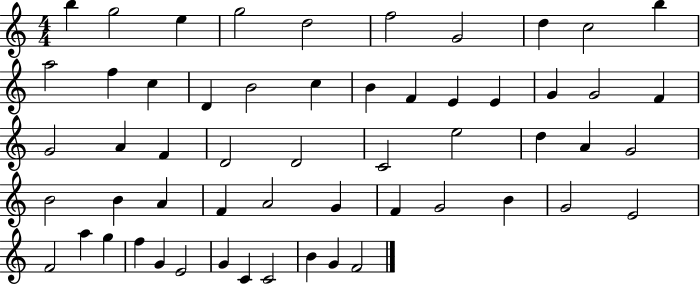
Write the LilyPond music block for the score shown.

{
  \clef treble
  \numericTimeSignature
  \time 4/4
  \key c \major
  b''4 g''2 e''4 | g''2 d''2 | f''2 g'2 | d''4 c''2 b''4 | \break a''2 f''4 c''4 | d'4 b'2 c''4 | b'4 f'4 e'4 e'4 | g'4 g'2 f'4 | \break g'2 a'4 f'4 | d'2 d'2 | c'2 e''2 | d''4 a'4 g'2 | \break b'2 b'4 a'4 | f'4 a'2 g'4 | f'4 g'2 b'4 | g'2 e'2 | \break f'2 a''4 g''4 | f''4 g'4 e'2 | g'4 c'4 c'2 | b'4 g'4 f'2 | \break \bar "|."
}